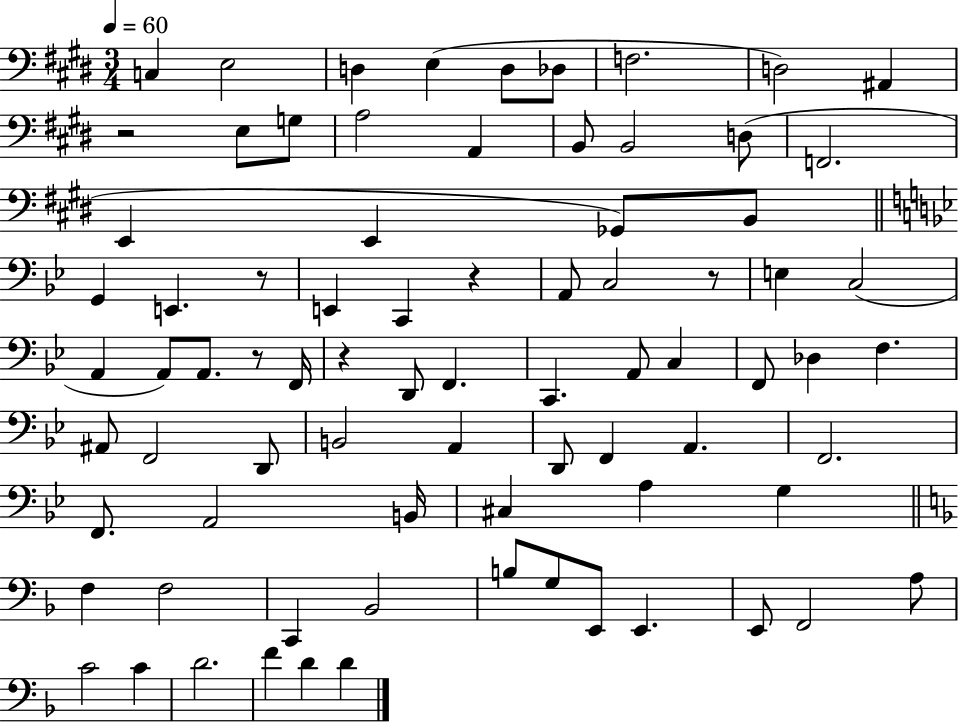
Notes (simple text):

C3/q E3/h D3/q E3/q D3/e Db3/e F3/h. D3/h A#2/q R/h E3/e G3/e A3/h A2/q B2/e B2/h D3/e F2/h. E2/q E2/q Gb2/e B2/e G2/q E2/q. R/e E2/q C2/q R/q A2/e C3/h R/e E3/q C3/h A2/q A2/e A2/e. R/e F2/s R/q D2/e F2/q. C2/q. A2/e C3/q F2/e Db3/q F3/q. A#2/e F2/h D2/e B2/h A2/q D2/e F2/q A2/q. F2/h. F2/e. A2/h B2/s C#3/q A3/q G3/q F3/q F3/h C2/q Bb2/h B3/e G3/e E2/e E2/q. E2/e F2/h A3/e C4/h C4/q D4/h. F4/q D4/q D4/q